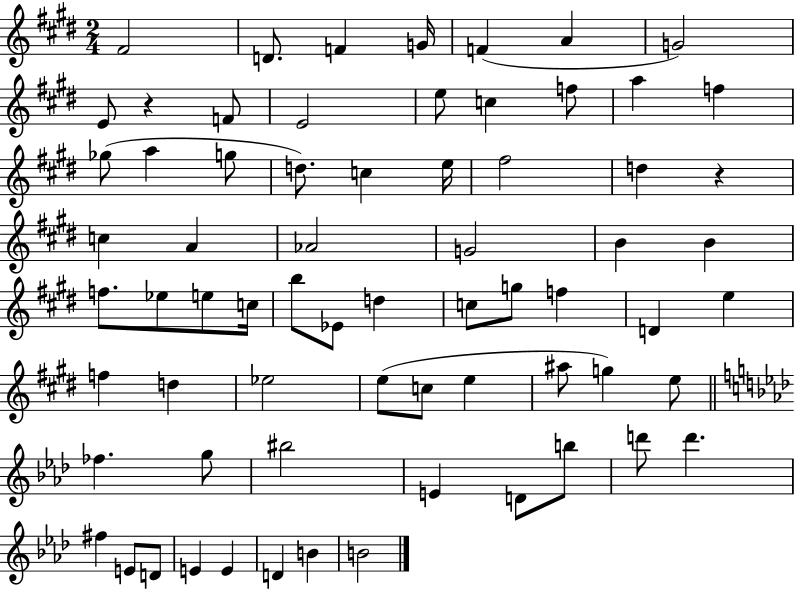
F#4/h D4/e. F4/q G4/s F4/q A4/q G4/h E4/e R/q F4/e E4/h E5/e C5/q F5/e A5/q F5/q Gb5/e A5/q G5/e D5/e. C5/q E5/s F#5/h D5/q R/q C5/q A4/q Ab4/h G4/h B4/q B4/q F5/e. Eb5/e E5/e C5/s B5/e Eb4/e D5/q C5/e G5/e F5/q D4/q E5/q F5/q D5/q Eb5/h E5/e C5/e E5/q A#5/e G5/q E5/e Fb5/q. G5/e B#5/h E4/q D4/e B5/e D6/e D6/q. F#5/q E4/e D4/e E4/q E4/q D4/q B4/q B4/h